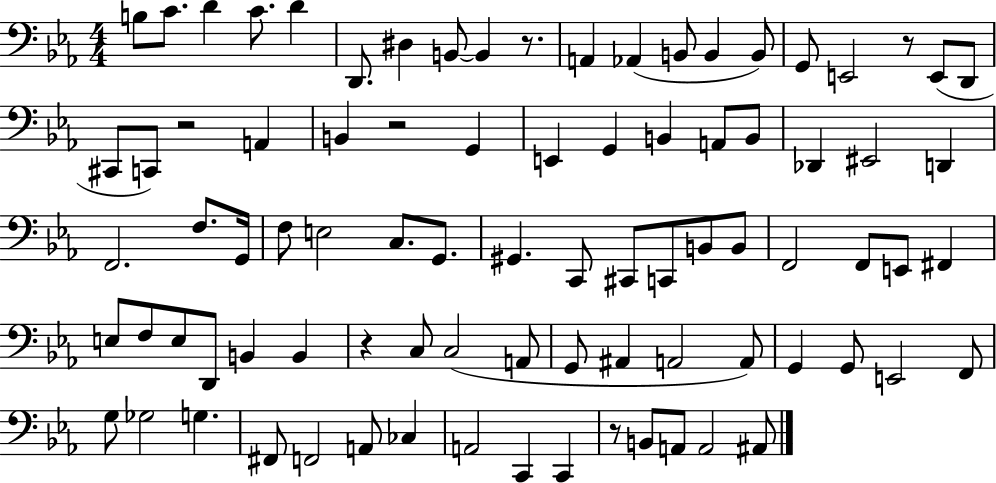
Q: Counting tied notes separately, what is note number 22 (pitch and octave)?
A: B2